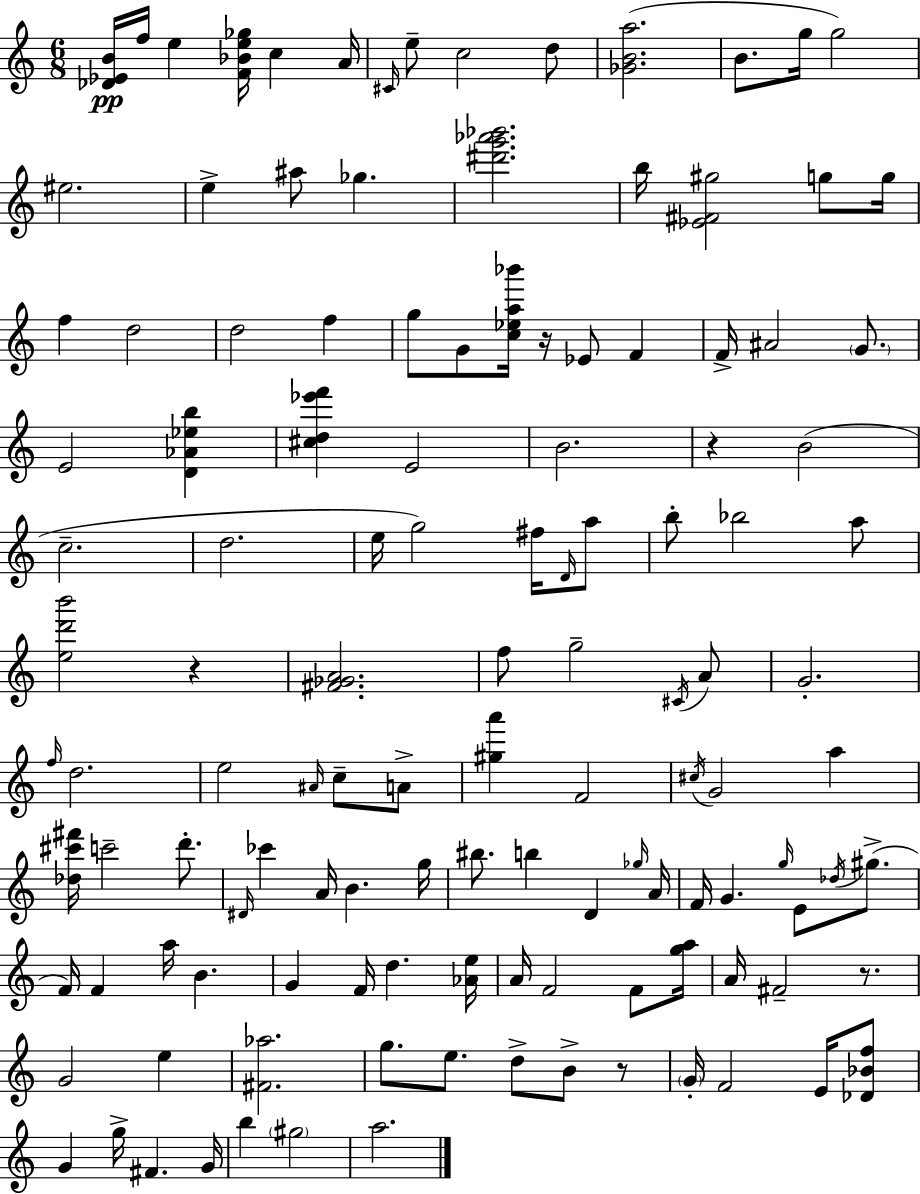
[Db4,Eb4,B4]/s F5/s E5/q [F4,Bb4,E5,Gb5]/s C5/q A4/s {C#4/s} E5/e C5/h D5/e [Gb4,B4,A5]/h. B4/e. G5/s G5/h E#5/h. E5/q A#5/e Gb5/q. [D#6,G6,Ab6,Bb6]/h. B5/s [Eb4,F#4,G#5]/h G5/e G5/s F5/q D5/h D5/h F5/q G5/e G4/e [C5,Eb5,A5,Bb6]/s R/s Eb4/e F4/q F4/s A#4/h G4/e. E4/h [D4,Ab4,Eb5,B5]/q [C#5,D5,Eb6,F6]/q E4/h B4/h. R/q B4/h C5/h. D5/h. E5/s G5/h F#5/s {D4/s} A5/e B5/e Bb5/h A5/e [E5,D6,B6]/h R/q [F#4,Gb4,A4]/h. F5/e G5/h {C#4/s} A4/e G4/h. {F5/s} D5/h. E5/h {A#4/s} C5/e A4/e [G#5,A6]/q F4/h {C#5/s} G4/h A5/q [Db5,C#6,F#6]/s C6/h D6/e. {D#4/s} Cb6/q A4/s B4/q. G5/s B#5/e. B5/q D4/q {Gb5/s} A4/s F4/s G4/q. {G5/s} E4/e {Db5/s} G#5/e. F4/s F4/q A5/s B4/q. G4/q F4/s D5/q. [Ab4,E5]/s A4/s F4/h F4/e [G5,A5]/s A4/s F#4/h R/e. G4/h E5/q [F#4,Ab5]/h. G5/e. E5/e. D5/e B4/e R/e G4/s F4/h E4/s [Db4,Bb4,F5]/e G4/q G5/s F#4/q. G4/s B5/q G#5/h A5/h.